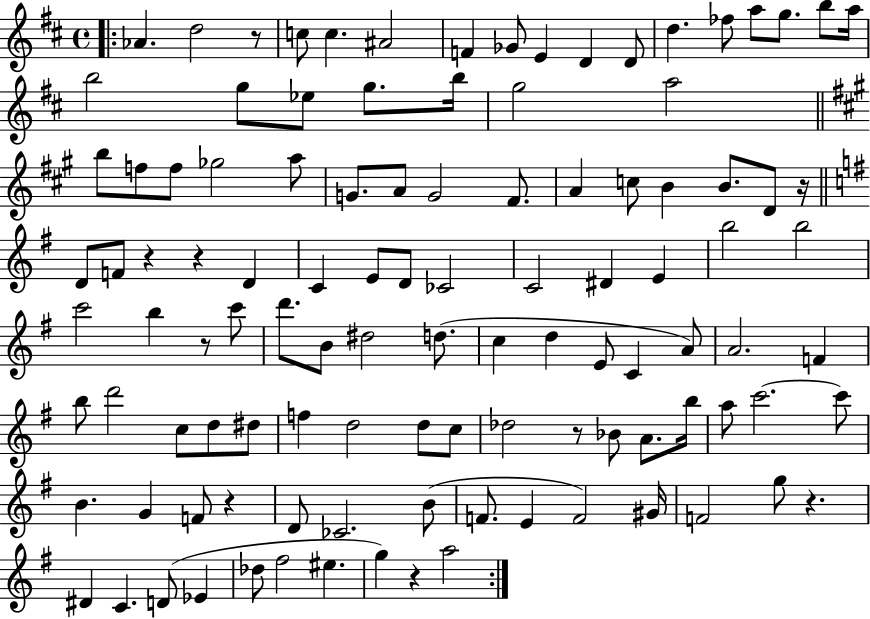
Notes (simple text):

Ab4/q. D5/h R/e C5/e C5/q. A#4/h F4/q Gb4/e E4/q D4/q D4/e D5/q. Fb5/e A5/e G5/e. B5/e A5/s B5/h G5/e Eb5/e G5/e. B5/s G5/h A5/h B5/e F5/e F5/e Gb5/h A5/e G4/e. A4/e G4/h F#4/e. A4/q C5/e B4/q B4/e. D4/e R/s D4/e F4/e R/q R/q D4/q C4/q E4/e D4/e Cb4/h C4/h D#4/q E4/q B5/h B5/h C6/h B5/q R/e C6/e D6/e. B4/e D#5/h D5/e. C5/q D5/q E4/e C4/q A4/e A4/h. F4/q B5/e D6/h C5/e D5/e D#5/e F5/q D5/h D5/e C5/e Db5/h R/e Bb4/e A4/e. B5/s A5/e C6/h. C6/e B4/q. G4/q F4/e R/q D4/e Cb4/h. B4/e F4/e. E4/q F4/h G#4/s F4/h G5/e R/q. D#4/q C4/q. D4/e Eb4/q Db5/e F#5/h E#5/q. G5/q R/q A5/h